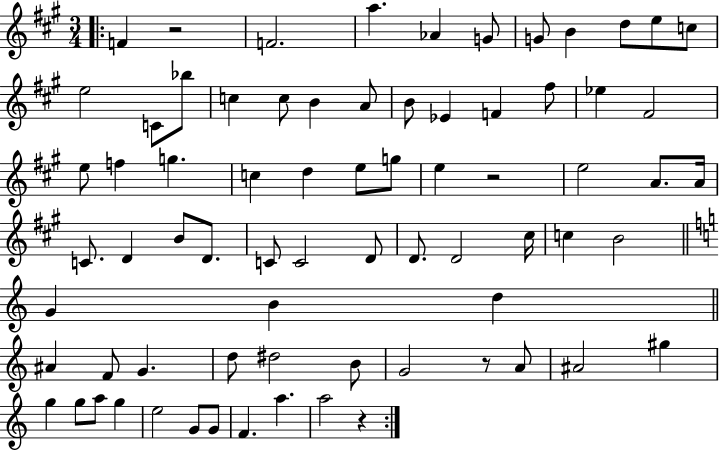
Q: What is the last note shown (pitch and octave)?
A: A5